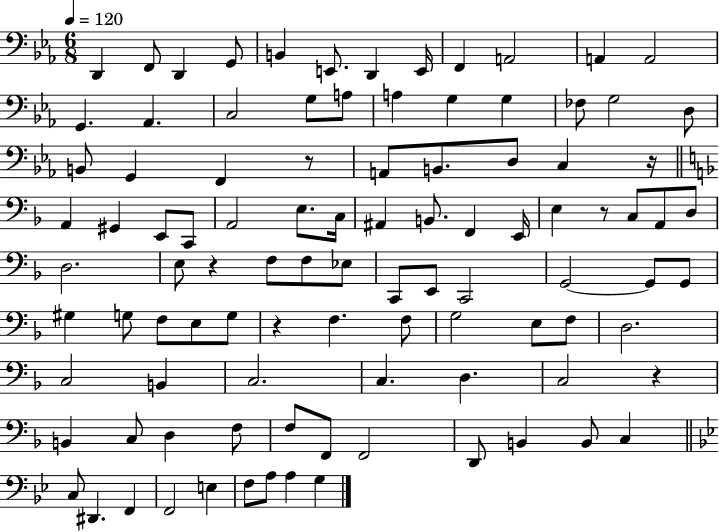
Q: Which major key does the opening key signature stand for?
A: Eb major